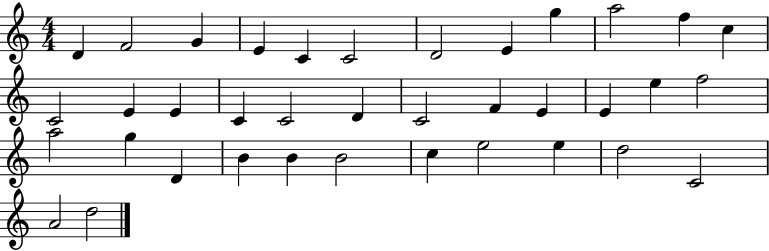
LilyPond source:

{
  \clef treble
  \numericTimeSignature
  \time 4/4
  \key c \major
  d'4 f'2 g'4 | e'4 c'4 c'2 | d'2 e'4 g''4 | a''2 f''4 c''4 | \break c'2 e'4 e'4 | c'4 c'2 d'4 | c'2 f'4 e'4 | e'4 e''4 f''2 | \break a''2 g''4 d'4 | b'4 b'4 b'2 | c''4 e''2 e''4 | d''2 c'2 | \break a'2 d''2 | \bar "|."
}